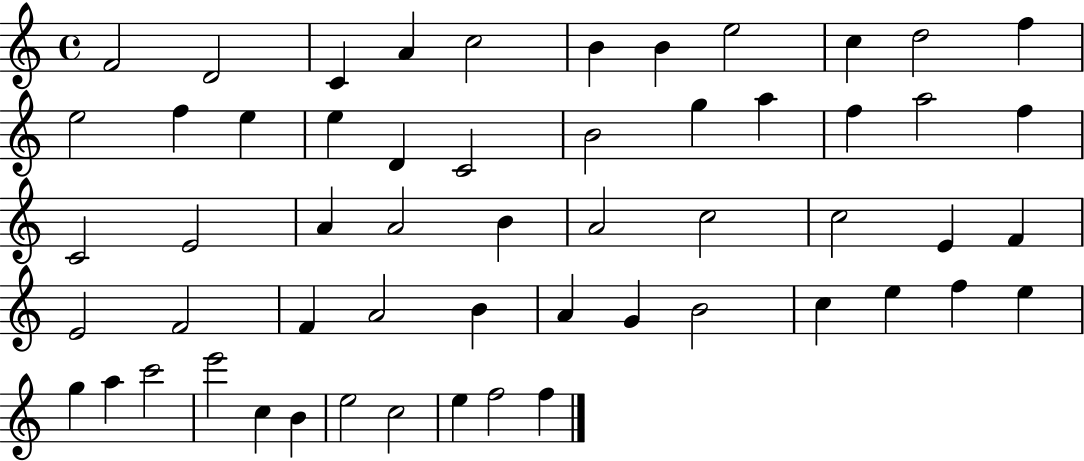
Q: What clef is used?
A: treble